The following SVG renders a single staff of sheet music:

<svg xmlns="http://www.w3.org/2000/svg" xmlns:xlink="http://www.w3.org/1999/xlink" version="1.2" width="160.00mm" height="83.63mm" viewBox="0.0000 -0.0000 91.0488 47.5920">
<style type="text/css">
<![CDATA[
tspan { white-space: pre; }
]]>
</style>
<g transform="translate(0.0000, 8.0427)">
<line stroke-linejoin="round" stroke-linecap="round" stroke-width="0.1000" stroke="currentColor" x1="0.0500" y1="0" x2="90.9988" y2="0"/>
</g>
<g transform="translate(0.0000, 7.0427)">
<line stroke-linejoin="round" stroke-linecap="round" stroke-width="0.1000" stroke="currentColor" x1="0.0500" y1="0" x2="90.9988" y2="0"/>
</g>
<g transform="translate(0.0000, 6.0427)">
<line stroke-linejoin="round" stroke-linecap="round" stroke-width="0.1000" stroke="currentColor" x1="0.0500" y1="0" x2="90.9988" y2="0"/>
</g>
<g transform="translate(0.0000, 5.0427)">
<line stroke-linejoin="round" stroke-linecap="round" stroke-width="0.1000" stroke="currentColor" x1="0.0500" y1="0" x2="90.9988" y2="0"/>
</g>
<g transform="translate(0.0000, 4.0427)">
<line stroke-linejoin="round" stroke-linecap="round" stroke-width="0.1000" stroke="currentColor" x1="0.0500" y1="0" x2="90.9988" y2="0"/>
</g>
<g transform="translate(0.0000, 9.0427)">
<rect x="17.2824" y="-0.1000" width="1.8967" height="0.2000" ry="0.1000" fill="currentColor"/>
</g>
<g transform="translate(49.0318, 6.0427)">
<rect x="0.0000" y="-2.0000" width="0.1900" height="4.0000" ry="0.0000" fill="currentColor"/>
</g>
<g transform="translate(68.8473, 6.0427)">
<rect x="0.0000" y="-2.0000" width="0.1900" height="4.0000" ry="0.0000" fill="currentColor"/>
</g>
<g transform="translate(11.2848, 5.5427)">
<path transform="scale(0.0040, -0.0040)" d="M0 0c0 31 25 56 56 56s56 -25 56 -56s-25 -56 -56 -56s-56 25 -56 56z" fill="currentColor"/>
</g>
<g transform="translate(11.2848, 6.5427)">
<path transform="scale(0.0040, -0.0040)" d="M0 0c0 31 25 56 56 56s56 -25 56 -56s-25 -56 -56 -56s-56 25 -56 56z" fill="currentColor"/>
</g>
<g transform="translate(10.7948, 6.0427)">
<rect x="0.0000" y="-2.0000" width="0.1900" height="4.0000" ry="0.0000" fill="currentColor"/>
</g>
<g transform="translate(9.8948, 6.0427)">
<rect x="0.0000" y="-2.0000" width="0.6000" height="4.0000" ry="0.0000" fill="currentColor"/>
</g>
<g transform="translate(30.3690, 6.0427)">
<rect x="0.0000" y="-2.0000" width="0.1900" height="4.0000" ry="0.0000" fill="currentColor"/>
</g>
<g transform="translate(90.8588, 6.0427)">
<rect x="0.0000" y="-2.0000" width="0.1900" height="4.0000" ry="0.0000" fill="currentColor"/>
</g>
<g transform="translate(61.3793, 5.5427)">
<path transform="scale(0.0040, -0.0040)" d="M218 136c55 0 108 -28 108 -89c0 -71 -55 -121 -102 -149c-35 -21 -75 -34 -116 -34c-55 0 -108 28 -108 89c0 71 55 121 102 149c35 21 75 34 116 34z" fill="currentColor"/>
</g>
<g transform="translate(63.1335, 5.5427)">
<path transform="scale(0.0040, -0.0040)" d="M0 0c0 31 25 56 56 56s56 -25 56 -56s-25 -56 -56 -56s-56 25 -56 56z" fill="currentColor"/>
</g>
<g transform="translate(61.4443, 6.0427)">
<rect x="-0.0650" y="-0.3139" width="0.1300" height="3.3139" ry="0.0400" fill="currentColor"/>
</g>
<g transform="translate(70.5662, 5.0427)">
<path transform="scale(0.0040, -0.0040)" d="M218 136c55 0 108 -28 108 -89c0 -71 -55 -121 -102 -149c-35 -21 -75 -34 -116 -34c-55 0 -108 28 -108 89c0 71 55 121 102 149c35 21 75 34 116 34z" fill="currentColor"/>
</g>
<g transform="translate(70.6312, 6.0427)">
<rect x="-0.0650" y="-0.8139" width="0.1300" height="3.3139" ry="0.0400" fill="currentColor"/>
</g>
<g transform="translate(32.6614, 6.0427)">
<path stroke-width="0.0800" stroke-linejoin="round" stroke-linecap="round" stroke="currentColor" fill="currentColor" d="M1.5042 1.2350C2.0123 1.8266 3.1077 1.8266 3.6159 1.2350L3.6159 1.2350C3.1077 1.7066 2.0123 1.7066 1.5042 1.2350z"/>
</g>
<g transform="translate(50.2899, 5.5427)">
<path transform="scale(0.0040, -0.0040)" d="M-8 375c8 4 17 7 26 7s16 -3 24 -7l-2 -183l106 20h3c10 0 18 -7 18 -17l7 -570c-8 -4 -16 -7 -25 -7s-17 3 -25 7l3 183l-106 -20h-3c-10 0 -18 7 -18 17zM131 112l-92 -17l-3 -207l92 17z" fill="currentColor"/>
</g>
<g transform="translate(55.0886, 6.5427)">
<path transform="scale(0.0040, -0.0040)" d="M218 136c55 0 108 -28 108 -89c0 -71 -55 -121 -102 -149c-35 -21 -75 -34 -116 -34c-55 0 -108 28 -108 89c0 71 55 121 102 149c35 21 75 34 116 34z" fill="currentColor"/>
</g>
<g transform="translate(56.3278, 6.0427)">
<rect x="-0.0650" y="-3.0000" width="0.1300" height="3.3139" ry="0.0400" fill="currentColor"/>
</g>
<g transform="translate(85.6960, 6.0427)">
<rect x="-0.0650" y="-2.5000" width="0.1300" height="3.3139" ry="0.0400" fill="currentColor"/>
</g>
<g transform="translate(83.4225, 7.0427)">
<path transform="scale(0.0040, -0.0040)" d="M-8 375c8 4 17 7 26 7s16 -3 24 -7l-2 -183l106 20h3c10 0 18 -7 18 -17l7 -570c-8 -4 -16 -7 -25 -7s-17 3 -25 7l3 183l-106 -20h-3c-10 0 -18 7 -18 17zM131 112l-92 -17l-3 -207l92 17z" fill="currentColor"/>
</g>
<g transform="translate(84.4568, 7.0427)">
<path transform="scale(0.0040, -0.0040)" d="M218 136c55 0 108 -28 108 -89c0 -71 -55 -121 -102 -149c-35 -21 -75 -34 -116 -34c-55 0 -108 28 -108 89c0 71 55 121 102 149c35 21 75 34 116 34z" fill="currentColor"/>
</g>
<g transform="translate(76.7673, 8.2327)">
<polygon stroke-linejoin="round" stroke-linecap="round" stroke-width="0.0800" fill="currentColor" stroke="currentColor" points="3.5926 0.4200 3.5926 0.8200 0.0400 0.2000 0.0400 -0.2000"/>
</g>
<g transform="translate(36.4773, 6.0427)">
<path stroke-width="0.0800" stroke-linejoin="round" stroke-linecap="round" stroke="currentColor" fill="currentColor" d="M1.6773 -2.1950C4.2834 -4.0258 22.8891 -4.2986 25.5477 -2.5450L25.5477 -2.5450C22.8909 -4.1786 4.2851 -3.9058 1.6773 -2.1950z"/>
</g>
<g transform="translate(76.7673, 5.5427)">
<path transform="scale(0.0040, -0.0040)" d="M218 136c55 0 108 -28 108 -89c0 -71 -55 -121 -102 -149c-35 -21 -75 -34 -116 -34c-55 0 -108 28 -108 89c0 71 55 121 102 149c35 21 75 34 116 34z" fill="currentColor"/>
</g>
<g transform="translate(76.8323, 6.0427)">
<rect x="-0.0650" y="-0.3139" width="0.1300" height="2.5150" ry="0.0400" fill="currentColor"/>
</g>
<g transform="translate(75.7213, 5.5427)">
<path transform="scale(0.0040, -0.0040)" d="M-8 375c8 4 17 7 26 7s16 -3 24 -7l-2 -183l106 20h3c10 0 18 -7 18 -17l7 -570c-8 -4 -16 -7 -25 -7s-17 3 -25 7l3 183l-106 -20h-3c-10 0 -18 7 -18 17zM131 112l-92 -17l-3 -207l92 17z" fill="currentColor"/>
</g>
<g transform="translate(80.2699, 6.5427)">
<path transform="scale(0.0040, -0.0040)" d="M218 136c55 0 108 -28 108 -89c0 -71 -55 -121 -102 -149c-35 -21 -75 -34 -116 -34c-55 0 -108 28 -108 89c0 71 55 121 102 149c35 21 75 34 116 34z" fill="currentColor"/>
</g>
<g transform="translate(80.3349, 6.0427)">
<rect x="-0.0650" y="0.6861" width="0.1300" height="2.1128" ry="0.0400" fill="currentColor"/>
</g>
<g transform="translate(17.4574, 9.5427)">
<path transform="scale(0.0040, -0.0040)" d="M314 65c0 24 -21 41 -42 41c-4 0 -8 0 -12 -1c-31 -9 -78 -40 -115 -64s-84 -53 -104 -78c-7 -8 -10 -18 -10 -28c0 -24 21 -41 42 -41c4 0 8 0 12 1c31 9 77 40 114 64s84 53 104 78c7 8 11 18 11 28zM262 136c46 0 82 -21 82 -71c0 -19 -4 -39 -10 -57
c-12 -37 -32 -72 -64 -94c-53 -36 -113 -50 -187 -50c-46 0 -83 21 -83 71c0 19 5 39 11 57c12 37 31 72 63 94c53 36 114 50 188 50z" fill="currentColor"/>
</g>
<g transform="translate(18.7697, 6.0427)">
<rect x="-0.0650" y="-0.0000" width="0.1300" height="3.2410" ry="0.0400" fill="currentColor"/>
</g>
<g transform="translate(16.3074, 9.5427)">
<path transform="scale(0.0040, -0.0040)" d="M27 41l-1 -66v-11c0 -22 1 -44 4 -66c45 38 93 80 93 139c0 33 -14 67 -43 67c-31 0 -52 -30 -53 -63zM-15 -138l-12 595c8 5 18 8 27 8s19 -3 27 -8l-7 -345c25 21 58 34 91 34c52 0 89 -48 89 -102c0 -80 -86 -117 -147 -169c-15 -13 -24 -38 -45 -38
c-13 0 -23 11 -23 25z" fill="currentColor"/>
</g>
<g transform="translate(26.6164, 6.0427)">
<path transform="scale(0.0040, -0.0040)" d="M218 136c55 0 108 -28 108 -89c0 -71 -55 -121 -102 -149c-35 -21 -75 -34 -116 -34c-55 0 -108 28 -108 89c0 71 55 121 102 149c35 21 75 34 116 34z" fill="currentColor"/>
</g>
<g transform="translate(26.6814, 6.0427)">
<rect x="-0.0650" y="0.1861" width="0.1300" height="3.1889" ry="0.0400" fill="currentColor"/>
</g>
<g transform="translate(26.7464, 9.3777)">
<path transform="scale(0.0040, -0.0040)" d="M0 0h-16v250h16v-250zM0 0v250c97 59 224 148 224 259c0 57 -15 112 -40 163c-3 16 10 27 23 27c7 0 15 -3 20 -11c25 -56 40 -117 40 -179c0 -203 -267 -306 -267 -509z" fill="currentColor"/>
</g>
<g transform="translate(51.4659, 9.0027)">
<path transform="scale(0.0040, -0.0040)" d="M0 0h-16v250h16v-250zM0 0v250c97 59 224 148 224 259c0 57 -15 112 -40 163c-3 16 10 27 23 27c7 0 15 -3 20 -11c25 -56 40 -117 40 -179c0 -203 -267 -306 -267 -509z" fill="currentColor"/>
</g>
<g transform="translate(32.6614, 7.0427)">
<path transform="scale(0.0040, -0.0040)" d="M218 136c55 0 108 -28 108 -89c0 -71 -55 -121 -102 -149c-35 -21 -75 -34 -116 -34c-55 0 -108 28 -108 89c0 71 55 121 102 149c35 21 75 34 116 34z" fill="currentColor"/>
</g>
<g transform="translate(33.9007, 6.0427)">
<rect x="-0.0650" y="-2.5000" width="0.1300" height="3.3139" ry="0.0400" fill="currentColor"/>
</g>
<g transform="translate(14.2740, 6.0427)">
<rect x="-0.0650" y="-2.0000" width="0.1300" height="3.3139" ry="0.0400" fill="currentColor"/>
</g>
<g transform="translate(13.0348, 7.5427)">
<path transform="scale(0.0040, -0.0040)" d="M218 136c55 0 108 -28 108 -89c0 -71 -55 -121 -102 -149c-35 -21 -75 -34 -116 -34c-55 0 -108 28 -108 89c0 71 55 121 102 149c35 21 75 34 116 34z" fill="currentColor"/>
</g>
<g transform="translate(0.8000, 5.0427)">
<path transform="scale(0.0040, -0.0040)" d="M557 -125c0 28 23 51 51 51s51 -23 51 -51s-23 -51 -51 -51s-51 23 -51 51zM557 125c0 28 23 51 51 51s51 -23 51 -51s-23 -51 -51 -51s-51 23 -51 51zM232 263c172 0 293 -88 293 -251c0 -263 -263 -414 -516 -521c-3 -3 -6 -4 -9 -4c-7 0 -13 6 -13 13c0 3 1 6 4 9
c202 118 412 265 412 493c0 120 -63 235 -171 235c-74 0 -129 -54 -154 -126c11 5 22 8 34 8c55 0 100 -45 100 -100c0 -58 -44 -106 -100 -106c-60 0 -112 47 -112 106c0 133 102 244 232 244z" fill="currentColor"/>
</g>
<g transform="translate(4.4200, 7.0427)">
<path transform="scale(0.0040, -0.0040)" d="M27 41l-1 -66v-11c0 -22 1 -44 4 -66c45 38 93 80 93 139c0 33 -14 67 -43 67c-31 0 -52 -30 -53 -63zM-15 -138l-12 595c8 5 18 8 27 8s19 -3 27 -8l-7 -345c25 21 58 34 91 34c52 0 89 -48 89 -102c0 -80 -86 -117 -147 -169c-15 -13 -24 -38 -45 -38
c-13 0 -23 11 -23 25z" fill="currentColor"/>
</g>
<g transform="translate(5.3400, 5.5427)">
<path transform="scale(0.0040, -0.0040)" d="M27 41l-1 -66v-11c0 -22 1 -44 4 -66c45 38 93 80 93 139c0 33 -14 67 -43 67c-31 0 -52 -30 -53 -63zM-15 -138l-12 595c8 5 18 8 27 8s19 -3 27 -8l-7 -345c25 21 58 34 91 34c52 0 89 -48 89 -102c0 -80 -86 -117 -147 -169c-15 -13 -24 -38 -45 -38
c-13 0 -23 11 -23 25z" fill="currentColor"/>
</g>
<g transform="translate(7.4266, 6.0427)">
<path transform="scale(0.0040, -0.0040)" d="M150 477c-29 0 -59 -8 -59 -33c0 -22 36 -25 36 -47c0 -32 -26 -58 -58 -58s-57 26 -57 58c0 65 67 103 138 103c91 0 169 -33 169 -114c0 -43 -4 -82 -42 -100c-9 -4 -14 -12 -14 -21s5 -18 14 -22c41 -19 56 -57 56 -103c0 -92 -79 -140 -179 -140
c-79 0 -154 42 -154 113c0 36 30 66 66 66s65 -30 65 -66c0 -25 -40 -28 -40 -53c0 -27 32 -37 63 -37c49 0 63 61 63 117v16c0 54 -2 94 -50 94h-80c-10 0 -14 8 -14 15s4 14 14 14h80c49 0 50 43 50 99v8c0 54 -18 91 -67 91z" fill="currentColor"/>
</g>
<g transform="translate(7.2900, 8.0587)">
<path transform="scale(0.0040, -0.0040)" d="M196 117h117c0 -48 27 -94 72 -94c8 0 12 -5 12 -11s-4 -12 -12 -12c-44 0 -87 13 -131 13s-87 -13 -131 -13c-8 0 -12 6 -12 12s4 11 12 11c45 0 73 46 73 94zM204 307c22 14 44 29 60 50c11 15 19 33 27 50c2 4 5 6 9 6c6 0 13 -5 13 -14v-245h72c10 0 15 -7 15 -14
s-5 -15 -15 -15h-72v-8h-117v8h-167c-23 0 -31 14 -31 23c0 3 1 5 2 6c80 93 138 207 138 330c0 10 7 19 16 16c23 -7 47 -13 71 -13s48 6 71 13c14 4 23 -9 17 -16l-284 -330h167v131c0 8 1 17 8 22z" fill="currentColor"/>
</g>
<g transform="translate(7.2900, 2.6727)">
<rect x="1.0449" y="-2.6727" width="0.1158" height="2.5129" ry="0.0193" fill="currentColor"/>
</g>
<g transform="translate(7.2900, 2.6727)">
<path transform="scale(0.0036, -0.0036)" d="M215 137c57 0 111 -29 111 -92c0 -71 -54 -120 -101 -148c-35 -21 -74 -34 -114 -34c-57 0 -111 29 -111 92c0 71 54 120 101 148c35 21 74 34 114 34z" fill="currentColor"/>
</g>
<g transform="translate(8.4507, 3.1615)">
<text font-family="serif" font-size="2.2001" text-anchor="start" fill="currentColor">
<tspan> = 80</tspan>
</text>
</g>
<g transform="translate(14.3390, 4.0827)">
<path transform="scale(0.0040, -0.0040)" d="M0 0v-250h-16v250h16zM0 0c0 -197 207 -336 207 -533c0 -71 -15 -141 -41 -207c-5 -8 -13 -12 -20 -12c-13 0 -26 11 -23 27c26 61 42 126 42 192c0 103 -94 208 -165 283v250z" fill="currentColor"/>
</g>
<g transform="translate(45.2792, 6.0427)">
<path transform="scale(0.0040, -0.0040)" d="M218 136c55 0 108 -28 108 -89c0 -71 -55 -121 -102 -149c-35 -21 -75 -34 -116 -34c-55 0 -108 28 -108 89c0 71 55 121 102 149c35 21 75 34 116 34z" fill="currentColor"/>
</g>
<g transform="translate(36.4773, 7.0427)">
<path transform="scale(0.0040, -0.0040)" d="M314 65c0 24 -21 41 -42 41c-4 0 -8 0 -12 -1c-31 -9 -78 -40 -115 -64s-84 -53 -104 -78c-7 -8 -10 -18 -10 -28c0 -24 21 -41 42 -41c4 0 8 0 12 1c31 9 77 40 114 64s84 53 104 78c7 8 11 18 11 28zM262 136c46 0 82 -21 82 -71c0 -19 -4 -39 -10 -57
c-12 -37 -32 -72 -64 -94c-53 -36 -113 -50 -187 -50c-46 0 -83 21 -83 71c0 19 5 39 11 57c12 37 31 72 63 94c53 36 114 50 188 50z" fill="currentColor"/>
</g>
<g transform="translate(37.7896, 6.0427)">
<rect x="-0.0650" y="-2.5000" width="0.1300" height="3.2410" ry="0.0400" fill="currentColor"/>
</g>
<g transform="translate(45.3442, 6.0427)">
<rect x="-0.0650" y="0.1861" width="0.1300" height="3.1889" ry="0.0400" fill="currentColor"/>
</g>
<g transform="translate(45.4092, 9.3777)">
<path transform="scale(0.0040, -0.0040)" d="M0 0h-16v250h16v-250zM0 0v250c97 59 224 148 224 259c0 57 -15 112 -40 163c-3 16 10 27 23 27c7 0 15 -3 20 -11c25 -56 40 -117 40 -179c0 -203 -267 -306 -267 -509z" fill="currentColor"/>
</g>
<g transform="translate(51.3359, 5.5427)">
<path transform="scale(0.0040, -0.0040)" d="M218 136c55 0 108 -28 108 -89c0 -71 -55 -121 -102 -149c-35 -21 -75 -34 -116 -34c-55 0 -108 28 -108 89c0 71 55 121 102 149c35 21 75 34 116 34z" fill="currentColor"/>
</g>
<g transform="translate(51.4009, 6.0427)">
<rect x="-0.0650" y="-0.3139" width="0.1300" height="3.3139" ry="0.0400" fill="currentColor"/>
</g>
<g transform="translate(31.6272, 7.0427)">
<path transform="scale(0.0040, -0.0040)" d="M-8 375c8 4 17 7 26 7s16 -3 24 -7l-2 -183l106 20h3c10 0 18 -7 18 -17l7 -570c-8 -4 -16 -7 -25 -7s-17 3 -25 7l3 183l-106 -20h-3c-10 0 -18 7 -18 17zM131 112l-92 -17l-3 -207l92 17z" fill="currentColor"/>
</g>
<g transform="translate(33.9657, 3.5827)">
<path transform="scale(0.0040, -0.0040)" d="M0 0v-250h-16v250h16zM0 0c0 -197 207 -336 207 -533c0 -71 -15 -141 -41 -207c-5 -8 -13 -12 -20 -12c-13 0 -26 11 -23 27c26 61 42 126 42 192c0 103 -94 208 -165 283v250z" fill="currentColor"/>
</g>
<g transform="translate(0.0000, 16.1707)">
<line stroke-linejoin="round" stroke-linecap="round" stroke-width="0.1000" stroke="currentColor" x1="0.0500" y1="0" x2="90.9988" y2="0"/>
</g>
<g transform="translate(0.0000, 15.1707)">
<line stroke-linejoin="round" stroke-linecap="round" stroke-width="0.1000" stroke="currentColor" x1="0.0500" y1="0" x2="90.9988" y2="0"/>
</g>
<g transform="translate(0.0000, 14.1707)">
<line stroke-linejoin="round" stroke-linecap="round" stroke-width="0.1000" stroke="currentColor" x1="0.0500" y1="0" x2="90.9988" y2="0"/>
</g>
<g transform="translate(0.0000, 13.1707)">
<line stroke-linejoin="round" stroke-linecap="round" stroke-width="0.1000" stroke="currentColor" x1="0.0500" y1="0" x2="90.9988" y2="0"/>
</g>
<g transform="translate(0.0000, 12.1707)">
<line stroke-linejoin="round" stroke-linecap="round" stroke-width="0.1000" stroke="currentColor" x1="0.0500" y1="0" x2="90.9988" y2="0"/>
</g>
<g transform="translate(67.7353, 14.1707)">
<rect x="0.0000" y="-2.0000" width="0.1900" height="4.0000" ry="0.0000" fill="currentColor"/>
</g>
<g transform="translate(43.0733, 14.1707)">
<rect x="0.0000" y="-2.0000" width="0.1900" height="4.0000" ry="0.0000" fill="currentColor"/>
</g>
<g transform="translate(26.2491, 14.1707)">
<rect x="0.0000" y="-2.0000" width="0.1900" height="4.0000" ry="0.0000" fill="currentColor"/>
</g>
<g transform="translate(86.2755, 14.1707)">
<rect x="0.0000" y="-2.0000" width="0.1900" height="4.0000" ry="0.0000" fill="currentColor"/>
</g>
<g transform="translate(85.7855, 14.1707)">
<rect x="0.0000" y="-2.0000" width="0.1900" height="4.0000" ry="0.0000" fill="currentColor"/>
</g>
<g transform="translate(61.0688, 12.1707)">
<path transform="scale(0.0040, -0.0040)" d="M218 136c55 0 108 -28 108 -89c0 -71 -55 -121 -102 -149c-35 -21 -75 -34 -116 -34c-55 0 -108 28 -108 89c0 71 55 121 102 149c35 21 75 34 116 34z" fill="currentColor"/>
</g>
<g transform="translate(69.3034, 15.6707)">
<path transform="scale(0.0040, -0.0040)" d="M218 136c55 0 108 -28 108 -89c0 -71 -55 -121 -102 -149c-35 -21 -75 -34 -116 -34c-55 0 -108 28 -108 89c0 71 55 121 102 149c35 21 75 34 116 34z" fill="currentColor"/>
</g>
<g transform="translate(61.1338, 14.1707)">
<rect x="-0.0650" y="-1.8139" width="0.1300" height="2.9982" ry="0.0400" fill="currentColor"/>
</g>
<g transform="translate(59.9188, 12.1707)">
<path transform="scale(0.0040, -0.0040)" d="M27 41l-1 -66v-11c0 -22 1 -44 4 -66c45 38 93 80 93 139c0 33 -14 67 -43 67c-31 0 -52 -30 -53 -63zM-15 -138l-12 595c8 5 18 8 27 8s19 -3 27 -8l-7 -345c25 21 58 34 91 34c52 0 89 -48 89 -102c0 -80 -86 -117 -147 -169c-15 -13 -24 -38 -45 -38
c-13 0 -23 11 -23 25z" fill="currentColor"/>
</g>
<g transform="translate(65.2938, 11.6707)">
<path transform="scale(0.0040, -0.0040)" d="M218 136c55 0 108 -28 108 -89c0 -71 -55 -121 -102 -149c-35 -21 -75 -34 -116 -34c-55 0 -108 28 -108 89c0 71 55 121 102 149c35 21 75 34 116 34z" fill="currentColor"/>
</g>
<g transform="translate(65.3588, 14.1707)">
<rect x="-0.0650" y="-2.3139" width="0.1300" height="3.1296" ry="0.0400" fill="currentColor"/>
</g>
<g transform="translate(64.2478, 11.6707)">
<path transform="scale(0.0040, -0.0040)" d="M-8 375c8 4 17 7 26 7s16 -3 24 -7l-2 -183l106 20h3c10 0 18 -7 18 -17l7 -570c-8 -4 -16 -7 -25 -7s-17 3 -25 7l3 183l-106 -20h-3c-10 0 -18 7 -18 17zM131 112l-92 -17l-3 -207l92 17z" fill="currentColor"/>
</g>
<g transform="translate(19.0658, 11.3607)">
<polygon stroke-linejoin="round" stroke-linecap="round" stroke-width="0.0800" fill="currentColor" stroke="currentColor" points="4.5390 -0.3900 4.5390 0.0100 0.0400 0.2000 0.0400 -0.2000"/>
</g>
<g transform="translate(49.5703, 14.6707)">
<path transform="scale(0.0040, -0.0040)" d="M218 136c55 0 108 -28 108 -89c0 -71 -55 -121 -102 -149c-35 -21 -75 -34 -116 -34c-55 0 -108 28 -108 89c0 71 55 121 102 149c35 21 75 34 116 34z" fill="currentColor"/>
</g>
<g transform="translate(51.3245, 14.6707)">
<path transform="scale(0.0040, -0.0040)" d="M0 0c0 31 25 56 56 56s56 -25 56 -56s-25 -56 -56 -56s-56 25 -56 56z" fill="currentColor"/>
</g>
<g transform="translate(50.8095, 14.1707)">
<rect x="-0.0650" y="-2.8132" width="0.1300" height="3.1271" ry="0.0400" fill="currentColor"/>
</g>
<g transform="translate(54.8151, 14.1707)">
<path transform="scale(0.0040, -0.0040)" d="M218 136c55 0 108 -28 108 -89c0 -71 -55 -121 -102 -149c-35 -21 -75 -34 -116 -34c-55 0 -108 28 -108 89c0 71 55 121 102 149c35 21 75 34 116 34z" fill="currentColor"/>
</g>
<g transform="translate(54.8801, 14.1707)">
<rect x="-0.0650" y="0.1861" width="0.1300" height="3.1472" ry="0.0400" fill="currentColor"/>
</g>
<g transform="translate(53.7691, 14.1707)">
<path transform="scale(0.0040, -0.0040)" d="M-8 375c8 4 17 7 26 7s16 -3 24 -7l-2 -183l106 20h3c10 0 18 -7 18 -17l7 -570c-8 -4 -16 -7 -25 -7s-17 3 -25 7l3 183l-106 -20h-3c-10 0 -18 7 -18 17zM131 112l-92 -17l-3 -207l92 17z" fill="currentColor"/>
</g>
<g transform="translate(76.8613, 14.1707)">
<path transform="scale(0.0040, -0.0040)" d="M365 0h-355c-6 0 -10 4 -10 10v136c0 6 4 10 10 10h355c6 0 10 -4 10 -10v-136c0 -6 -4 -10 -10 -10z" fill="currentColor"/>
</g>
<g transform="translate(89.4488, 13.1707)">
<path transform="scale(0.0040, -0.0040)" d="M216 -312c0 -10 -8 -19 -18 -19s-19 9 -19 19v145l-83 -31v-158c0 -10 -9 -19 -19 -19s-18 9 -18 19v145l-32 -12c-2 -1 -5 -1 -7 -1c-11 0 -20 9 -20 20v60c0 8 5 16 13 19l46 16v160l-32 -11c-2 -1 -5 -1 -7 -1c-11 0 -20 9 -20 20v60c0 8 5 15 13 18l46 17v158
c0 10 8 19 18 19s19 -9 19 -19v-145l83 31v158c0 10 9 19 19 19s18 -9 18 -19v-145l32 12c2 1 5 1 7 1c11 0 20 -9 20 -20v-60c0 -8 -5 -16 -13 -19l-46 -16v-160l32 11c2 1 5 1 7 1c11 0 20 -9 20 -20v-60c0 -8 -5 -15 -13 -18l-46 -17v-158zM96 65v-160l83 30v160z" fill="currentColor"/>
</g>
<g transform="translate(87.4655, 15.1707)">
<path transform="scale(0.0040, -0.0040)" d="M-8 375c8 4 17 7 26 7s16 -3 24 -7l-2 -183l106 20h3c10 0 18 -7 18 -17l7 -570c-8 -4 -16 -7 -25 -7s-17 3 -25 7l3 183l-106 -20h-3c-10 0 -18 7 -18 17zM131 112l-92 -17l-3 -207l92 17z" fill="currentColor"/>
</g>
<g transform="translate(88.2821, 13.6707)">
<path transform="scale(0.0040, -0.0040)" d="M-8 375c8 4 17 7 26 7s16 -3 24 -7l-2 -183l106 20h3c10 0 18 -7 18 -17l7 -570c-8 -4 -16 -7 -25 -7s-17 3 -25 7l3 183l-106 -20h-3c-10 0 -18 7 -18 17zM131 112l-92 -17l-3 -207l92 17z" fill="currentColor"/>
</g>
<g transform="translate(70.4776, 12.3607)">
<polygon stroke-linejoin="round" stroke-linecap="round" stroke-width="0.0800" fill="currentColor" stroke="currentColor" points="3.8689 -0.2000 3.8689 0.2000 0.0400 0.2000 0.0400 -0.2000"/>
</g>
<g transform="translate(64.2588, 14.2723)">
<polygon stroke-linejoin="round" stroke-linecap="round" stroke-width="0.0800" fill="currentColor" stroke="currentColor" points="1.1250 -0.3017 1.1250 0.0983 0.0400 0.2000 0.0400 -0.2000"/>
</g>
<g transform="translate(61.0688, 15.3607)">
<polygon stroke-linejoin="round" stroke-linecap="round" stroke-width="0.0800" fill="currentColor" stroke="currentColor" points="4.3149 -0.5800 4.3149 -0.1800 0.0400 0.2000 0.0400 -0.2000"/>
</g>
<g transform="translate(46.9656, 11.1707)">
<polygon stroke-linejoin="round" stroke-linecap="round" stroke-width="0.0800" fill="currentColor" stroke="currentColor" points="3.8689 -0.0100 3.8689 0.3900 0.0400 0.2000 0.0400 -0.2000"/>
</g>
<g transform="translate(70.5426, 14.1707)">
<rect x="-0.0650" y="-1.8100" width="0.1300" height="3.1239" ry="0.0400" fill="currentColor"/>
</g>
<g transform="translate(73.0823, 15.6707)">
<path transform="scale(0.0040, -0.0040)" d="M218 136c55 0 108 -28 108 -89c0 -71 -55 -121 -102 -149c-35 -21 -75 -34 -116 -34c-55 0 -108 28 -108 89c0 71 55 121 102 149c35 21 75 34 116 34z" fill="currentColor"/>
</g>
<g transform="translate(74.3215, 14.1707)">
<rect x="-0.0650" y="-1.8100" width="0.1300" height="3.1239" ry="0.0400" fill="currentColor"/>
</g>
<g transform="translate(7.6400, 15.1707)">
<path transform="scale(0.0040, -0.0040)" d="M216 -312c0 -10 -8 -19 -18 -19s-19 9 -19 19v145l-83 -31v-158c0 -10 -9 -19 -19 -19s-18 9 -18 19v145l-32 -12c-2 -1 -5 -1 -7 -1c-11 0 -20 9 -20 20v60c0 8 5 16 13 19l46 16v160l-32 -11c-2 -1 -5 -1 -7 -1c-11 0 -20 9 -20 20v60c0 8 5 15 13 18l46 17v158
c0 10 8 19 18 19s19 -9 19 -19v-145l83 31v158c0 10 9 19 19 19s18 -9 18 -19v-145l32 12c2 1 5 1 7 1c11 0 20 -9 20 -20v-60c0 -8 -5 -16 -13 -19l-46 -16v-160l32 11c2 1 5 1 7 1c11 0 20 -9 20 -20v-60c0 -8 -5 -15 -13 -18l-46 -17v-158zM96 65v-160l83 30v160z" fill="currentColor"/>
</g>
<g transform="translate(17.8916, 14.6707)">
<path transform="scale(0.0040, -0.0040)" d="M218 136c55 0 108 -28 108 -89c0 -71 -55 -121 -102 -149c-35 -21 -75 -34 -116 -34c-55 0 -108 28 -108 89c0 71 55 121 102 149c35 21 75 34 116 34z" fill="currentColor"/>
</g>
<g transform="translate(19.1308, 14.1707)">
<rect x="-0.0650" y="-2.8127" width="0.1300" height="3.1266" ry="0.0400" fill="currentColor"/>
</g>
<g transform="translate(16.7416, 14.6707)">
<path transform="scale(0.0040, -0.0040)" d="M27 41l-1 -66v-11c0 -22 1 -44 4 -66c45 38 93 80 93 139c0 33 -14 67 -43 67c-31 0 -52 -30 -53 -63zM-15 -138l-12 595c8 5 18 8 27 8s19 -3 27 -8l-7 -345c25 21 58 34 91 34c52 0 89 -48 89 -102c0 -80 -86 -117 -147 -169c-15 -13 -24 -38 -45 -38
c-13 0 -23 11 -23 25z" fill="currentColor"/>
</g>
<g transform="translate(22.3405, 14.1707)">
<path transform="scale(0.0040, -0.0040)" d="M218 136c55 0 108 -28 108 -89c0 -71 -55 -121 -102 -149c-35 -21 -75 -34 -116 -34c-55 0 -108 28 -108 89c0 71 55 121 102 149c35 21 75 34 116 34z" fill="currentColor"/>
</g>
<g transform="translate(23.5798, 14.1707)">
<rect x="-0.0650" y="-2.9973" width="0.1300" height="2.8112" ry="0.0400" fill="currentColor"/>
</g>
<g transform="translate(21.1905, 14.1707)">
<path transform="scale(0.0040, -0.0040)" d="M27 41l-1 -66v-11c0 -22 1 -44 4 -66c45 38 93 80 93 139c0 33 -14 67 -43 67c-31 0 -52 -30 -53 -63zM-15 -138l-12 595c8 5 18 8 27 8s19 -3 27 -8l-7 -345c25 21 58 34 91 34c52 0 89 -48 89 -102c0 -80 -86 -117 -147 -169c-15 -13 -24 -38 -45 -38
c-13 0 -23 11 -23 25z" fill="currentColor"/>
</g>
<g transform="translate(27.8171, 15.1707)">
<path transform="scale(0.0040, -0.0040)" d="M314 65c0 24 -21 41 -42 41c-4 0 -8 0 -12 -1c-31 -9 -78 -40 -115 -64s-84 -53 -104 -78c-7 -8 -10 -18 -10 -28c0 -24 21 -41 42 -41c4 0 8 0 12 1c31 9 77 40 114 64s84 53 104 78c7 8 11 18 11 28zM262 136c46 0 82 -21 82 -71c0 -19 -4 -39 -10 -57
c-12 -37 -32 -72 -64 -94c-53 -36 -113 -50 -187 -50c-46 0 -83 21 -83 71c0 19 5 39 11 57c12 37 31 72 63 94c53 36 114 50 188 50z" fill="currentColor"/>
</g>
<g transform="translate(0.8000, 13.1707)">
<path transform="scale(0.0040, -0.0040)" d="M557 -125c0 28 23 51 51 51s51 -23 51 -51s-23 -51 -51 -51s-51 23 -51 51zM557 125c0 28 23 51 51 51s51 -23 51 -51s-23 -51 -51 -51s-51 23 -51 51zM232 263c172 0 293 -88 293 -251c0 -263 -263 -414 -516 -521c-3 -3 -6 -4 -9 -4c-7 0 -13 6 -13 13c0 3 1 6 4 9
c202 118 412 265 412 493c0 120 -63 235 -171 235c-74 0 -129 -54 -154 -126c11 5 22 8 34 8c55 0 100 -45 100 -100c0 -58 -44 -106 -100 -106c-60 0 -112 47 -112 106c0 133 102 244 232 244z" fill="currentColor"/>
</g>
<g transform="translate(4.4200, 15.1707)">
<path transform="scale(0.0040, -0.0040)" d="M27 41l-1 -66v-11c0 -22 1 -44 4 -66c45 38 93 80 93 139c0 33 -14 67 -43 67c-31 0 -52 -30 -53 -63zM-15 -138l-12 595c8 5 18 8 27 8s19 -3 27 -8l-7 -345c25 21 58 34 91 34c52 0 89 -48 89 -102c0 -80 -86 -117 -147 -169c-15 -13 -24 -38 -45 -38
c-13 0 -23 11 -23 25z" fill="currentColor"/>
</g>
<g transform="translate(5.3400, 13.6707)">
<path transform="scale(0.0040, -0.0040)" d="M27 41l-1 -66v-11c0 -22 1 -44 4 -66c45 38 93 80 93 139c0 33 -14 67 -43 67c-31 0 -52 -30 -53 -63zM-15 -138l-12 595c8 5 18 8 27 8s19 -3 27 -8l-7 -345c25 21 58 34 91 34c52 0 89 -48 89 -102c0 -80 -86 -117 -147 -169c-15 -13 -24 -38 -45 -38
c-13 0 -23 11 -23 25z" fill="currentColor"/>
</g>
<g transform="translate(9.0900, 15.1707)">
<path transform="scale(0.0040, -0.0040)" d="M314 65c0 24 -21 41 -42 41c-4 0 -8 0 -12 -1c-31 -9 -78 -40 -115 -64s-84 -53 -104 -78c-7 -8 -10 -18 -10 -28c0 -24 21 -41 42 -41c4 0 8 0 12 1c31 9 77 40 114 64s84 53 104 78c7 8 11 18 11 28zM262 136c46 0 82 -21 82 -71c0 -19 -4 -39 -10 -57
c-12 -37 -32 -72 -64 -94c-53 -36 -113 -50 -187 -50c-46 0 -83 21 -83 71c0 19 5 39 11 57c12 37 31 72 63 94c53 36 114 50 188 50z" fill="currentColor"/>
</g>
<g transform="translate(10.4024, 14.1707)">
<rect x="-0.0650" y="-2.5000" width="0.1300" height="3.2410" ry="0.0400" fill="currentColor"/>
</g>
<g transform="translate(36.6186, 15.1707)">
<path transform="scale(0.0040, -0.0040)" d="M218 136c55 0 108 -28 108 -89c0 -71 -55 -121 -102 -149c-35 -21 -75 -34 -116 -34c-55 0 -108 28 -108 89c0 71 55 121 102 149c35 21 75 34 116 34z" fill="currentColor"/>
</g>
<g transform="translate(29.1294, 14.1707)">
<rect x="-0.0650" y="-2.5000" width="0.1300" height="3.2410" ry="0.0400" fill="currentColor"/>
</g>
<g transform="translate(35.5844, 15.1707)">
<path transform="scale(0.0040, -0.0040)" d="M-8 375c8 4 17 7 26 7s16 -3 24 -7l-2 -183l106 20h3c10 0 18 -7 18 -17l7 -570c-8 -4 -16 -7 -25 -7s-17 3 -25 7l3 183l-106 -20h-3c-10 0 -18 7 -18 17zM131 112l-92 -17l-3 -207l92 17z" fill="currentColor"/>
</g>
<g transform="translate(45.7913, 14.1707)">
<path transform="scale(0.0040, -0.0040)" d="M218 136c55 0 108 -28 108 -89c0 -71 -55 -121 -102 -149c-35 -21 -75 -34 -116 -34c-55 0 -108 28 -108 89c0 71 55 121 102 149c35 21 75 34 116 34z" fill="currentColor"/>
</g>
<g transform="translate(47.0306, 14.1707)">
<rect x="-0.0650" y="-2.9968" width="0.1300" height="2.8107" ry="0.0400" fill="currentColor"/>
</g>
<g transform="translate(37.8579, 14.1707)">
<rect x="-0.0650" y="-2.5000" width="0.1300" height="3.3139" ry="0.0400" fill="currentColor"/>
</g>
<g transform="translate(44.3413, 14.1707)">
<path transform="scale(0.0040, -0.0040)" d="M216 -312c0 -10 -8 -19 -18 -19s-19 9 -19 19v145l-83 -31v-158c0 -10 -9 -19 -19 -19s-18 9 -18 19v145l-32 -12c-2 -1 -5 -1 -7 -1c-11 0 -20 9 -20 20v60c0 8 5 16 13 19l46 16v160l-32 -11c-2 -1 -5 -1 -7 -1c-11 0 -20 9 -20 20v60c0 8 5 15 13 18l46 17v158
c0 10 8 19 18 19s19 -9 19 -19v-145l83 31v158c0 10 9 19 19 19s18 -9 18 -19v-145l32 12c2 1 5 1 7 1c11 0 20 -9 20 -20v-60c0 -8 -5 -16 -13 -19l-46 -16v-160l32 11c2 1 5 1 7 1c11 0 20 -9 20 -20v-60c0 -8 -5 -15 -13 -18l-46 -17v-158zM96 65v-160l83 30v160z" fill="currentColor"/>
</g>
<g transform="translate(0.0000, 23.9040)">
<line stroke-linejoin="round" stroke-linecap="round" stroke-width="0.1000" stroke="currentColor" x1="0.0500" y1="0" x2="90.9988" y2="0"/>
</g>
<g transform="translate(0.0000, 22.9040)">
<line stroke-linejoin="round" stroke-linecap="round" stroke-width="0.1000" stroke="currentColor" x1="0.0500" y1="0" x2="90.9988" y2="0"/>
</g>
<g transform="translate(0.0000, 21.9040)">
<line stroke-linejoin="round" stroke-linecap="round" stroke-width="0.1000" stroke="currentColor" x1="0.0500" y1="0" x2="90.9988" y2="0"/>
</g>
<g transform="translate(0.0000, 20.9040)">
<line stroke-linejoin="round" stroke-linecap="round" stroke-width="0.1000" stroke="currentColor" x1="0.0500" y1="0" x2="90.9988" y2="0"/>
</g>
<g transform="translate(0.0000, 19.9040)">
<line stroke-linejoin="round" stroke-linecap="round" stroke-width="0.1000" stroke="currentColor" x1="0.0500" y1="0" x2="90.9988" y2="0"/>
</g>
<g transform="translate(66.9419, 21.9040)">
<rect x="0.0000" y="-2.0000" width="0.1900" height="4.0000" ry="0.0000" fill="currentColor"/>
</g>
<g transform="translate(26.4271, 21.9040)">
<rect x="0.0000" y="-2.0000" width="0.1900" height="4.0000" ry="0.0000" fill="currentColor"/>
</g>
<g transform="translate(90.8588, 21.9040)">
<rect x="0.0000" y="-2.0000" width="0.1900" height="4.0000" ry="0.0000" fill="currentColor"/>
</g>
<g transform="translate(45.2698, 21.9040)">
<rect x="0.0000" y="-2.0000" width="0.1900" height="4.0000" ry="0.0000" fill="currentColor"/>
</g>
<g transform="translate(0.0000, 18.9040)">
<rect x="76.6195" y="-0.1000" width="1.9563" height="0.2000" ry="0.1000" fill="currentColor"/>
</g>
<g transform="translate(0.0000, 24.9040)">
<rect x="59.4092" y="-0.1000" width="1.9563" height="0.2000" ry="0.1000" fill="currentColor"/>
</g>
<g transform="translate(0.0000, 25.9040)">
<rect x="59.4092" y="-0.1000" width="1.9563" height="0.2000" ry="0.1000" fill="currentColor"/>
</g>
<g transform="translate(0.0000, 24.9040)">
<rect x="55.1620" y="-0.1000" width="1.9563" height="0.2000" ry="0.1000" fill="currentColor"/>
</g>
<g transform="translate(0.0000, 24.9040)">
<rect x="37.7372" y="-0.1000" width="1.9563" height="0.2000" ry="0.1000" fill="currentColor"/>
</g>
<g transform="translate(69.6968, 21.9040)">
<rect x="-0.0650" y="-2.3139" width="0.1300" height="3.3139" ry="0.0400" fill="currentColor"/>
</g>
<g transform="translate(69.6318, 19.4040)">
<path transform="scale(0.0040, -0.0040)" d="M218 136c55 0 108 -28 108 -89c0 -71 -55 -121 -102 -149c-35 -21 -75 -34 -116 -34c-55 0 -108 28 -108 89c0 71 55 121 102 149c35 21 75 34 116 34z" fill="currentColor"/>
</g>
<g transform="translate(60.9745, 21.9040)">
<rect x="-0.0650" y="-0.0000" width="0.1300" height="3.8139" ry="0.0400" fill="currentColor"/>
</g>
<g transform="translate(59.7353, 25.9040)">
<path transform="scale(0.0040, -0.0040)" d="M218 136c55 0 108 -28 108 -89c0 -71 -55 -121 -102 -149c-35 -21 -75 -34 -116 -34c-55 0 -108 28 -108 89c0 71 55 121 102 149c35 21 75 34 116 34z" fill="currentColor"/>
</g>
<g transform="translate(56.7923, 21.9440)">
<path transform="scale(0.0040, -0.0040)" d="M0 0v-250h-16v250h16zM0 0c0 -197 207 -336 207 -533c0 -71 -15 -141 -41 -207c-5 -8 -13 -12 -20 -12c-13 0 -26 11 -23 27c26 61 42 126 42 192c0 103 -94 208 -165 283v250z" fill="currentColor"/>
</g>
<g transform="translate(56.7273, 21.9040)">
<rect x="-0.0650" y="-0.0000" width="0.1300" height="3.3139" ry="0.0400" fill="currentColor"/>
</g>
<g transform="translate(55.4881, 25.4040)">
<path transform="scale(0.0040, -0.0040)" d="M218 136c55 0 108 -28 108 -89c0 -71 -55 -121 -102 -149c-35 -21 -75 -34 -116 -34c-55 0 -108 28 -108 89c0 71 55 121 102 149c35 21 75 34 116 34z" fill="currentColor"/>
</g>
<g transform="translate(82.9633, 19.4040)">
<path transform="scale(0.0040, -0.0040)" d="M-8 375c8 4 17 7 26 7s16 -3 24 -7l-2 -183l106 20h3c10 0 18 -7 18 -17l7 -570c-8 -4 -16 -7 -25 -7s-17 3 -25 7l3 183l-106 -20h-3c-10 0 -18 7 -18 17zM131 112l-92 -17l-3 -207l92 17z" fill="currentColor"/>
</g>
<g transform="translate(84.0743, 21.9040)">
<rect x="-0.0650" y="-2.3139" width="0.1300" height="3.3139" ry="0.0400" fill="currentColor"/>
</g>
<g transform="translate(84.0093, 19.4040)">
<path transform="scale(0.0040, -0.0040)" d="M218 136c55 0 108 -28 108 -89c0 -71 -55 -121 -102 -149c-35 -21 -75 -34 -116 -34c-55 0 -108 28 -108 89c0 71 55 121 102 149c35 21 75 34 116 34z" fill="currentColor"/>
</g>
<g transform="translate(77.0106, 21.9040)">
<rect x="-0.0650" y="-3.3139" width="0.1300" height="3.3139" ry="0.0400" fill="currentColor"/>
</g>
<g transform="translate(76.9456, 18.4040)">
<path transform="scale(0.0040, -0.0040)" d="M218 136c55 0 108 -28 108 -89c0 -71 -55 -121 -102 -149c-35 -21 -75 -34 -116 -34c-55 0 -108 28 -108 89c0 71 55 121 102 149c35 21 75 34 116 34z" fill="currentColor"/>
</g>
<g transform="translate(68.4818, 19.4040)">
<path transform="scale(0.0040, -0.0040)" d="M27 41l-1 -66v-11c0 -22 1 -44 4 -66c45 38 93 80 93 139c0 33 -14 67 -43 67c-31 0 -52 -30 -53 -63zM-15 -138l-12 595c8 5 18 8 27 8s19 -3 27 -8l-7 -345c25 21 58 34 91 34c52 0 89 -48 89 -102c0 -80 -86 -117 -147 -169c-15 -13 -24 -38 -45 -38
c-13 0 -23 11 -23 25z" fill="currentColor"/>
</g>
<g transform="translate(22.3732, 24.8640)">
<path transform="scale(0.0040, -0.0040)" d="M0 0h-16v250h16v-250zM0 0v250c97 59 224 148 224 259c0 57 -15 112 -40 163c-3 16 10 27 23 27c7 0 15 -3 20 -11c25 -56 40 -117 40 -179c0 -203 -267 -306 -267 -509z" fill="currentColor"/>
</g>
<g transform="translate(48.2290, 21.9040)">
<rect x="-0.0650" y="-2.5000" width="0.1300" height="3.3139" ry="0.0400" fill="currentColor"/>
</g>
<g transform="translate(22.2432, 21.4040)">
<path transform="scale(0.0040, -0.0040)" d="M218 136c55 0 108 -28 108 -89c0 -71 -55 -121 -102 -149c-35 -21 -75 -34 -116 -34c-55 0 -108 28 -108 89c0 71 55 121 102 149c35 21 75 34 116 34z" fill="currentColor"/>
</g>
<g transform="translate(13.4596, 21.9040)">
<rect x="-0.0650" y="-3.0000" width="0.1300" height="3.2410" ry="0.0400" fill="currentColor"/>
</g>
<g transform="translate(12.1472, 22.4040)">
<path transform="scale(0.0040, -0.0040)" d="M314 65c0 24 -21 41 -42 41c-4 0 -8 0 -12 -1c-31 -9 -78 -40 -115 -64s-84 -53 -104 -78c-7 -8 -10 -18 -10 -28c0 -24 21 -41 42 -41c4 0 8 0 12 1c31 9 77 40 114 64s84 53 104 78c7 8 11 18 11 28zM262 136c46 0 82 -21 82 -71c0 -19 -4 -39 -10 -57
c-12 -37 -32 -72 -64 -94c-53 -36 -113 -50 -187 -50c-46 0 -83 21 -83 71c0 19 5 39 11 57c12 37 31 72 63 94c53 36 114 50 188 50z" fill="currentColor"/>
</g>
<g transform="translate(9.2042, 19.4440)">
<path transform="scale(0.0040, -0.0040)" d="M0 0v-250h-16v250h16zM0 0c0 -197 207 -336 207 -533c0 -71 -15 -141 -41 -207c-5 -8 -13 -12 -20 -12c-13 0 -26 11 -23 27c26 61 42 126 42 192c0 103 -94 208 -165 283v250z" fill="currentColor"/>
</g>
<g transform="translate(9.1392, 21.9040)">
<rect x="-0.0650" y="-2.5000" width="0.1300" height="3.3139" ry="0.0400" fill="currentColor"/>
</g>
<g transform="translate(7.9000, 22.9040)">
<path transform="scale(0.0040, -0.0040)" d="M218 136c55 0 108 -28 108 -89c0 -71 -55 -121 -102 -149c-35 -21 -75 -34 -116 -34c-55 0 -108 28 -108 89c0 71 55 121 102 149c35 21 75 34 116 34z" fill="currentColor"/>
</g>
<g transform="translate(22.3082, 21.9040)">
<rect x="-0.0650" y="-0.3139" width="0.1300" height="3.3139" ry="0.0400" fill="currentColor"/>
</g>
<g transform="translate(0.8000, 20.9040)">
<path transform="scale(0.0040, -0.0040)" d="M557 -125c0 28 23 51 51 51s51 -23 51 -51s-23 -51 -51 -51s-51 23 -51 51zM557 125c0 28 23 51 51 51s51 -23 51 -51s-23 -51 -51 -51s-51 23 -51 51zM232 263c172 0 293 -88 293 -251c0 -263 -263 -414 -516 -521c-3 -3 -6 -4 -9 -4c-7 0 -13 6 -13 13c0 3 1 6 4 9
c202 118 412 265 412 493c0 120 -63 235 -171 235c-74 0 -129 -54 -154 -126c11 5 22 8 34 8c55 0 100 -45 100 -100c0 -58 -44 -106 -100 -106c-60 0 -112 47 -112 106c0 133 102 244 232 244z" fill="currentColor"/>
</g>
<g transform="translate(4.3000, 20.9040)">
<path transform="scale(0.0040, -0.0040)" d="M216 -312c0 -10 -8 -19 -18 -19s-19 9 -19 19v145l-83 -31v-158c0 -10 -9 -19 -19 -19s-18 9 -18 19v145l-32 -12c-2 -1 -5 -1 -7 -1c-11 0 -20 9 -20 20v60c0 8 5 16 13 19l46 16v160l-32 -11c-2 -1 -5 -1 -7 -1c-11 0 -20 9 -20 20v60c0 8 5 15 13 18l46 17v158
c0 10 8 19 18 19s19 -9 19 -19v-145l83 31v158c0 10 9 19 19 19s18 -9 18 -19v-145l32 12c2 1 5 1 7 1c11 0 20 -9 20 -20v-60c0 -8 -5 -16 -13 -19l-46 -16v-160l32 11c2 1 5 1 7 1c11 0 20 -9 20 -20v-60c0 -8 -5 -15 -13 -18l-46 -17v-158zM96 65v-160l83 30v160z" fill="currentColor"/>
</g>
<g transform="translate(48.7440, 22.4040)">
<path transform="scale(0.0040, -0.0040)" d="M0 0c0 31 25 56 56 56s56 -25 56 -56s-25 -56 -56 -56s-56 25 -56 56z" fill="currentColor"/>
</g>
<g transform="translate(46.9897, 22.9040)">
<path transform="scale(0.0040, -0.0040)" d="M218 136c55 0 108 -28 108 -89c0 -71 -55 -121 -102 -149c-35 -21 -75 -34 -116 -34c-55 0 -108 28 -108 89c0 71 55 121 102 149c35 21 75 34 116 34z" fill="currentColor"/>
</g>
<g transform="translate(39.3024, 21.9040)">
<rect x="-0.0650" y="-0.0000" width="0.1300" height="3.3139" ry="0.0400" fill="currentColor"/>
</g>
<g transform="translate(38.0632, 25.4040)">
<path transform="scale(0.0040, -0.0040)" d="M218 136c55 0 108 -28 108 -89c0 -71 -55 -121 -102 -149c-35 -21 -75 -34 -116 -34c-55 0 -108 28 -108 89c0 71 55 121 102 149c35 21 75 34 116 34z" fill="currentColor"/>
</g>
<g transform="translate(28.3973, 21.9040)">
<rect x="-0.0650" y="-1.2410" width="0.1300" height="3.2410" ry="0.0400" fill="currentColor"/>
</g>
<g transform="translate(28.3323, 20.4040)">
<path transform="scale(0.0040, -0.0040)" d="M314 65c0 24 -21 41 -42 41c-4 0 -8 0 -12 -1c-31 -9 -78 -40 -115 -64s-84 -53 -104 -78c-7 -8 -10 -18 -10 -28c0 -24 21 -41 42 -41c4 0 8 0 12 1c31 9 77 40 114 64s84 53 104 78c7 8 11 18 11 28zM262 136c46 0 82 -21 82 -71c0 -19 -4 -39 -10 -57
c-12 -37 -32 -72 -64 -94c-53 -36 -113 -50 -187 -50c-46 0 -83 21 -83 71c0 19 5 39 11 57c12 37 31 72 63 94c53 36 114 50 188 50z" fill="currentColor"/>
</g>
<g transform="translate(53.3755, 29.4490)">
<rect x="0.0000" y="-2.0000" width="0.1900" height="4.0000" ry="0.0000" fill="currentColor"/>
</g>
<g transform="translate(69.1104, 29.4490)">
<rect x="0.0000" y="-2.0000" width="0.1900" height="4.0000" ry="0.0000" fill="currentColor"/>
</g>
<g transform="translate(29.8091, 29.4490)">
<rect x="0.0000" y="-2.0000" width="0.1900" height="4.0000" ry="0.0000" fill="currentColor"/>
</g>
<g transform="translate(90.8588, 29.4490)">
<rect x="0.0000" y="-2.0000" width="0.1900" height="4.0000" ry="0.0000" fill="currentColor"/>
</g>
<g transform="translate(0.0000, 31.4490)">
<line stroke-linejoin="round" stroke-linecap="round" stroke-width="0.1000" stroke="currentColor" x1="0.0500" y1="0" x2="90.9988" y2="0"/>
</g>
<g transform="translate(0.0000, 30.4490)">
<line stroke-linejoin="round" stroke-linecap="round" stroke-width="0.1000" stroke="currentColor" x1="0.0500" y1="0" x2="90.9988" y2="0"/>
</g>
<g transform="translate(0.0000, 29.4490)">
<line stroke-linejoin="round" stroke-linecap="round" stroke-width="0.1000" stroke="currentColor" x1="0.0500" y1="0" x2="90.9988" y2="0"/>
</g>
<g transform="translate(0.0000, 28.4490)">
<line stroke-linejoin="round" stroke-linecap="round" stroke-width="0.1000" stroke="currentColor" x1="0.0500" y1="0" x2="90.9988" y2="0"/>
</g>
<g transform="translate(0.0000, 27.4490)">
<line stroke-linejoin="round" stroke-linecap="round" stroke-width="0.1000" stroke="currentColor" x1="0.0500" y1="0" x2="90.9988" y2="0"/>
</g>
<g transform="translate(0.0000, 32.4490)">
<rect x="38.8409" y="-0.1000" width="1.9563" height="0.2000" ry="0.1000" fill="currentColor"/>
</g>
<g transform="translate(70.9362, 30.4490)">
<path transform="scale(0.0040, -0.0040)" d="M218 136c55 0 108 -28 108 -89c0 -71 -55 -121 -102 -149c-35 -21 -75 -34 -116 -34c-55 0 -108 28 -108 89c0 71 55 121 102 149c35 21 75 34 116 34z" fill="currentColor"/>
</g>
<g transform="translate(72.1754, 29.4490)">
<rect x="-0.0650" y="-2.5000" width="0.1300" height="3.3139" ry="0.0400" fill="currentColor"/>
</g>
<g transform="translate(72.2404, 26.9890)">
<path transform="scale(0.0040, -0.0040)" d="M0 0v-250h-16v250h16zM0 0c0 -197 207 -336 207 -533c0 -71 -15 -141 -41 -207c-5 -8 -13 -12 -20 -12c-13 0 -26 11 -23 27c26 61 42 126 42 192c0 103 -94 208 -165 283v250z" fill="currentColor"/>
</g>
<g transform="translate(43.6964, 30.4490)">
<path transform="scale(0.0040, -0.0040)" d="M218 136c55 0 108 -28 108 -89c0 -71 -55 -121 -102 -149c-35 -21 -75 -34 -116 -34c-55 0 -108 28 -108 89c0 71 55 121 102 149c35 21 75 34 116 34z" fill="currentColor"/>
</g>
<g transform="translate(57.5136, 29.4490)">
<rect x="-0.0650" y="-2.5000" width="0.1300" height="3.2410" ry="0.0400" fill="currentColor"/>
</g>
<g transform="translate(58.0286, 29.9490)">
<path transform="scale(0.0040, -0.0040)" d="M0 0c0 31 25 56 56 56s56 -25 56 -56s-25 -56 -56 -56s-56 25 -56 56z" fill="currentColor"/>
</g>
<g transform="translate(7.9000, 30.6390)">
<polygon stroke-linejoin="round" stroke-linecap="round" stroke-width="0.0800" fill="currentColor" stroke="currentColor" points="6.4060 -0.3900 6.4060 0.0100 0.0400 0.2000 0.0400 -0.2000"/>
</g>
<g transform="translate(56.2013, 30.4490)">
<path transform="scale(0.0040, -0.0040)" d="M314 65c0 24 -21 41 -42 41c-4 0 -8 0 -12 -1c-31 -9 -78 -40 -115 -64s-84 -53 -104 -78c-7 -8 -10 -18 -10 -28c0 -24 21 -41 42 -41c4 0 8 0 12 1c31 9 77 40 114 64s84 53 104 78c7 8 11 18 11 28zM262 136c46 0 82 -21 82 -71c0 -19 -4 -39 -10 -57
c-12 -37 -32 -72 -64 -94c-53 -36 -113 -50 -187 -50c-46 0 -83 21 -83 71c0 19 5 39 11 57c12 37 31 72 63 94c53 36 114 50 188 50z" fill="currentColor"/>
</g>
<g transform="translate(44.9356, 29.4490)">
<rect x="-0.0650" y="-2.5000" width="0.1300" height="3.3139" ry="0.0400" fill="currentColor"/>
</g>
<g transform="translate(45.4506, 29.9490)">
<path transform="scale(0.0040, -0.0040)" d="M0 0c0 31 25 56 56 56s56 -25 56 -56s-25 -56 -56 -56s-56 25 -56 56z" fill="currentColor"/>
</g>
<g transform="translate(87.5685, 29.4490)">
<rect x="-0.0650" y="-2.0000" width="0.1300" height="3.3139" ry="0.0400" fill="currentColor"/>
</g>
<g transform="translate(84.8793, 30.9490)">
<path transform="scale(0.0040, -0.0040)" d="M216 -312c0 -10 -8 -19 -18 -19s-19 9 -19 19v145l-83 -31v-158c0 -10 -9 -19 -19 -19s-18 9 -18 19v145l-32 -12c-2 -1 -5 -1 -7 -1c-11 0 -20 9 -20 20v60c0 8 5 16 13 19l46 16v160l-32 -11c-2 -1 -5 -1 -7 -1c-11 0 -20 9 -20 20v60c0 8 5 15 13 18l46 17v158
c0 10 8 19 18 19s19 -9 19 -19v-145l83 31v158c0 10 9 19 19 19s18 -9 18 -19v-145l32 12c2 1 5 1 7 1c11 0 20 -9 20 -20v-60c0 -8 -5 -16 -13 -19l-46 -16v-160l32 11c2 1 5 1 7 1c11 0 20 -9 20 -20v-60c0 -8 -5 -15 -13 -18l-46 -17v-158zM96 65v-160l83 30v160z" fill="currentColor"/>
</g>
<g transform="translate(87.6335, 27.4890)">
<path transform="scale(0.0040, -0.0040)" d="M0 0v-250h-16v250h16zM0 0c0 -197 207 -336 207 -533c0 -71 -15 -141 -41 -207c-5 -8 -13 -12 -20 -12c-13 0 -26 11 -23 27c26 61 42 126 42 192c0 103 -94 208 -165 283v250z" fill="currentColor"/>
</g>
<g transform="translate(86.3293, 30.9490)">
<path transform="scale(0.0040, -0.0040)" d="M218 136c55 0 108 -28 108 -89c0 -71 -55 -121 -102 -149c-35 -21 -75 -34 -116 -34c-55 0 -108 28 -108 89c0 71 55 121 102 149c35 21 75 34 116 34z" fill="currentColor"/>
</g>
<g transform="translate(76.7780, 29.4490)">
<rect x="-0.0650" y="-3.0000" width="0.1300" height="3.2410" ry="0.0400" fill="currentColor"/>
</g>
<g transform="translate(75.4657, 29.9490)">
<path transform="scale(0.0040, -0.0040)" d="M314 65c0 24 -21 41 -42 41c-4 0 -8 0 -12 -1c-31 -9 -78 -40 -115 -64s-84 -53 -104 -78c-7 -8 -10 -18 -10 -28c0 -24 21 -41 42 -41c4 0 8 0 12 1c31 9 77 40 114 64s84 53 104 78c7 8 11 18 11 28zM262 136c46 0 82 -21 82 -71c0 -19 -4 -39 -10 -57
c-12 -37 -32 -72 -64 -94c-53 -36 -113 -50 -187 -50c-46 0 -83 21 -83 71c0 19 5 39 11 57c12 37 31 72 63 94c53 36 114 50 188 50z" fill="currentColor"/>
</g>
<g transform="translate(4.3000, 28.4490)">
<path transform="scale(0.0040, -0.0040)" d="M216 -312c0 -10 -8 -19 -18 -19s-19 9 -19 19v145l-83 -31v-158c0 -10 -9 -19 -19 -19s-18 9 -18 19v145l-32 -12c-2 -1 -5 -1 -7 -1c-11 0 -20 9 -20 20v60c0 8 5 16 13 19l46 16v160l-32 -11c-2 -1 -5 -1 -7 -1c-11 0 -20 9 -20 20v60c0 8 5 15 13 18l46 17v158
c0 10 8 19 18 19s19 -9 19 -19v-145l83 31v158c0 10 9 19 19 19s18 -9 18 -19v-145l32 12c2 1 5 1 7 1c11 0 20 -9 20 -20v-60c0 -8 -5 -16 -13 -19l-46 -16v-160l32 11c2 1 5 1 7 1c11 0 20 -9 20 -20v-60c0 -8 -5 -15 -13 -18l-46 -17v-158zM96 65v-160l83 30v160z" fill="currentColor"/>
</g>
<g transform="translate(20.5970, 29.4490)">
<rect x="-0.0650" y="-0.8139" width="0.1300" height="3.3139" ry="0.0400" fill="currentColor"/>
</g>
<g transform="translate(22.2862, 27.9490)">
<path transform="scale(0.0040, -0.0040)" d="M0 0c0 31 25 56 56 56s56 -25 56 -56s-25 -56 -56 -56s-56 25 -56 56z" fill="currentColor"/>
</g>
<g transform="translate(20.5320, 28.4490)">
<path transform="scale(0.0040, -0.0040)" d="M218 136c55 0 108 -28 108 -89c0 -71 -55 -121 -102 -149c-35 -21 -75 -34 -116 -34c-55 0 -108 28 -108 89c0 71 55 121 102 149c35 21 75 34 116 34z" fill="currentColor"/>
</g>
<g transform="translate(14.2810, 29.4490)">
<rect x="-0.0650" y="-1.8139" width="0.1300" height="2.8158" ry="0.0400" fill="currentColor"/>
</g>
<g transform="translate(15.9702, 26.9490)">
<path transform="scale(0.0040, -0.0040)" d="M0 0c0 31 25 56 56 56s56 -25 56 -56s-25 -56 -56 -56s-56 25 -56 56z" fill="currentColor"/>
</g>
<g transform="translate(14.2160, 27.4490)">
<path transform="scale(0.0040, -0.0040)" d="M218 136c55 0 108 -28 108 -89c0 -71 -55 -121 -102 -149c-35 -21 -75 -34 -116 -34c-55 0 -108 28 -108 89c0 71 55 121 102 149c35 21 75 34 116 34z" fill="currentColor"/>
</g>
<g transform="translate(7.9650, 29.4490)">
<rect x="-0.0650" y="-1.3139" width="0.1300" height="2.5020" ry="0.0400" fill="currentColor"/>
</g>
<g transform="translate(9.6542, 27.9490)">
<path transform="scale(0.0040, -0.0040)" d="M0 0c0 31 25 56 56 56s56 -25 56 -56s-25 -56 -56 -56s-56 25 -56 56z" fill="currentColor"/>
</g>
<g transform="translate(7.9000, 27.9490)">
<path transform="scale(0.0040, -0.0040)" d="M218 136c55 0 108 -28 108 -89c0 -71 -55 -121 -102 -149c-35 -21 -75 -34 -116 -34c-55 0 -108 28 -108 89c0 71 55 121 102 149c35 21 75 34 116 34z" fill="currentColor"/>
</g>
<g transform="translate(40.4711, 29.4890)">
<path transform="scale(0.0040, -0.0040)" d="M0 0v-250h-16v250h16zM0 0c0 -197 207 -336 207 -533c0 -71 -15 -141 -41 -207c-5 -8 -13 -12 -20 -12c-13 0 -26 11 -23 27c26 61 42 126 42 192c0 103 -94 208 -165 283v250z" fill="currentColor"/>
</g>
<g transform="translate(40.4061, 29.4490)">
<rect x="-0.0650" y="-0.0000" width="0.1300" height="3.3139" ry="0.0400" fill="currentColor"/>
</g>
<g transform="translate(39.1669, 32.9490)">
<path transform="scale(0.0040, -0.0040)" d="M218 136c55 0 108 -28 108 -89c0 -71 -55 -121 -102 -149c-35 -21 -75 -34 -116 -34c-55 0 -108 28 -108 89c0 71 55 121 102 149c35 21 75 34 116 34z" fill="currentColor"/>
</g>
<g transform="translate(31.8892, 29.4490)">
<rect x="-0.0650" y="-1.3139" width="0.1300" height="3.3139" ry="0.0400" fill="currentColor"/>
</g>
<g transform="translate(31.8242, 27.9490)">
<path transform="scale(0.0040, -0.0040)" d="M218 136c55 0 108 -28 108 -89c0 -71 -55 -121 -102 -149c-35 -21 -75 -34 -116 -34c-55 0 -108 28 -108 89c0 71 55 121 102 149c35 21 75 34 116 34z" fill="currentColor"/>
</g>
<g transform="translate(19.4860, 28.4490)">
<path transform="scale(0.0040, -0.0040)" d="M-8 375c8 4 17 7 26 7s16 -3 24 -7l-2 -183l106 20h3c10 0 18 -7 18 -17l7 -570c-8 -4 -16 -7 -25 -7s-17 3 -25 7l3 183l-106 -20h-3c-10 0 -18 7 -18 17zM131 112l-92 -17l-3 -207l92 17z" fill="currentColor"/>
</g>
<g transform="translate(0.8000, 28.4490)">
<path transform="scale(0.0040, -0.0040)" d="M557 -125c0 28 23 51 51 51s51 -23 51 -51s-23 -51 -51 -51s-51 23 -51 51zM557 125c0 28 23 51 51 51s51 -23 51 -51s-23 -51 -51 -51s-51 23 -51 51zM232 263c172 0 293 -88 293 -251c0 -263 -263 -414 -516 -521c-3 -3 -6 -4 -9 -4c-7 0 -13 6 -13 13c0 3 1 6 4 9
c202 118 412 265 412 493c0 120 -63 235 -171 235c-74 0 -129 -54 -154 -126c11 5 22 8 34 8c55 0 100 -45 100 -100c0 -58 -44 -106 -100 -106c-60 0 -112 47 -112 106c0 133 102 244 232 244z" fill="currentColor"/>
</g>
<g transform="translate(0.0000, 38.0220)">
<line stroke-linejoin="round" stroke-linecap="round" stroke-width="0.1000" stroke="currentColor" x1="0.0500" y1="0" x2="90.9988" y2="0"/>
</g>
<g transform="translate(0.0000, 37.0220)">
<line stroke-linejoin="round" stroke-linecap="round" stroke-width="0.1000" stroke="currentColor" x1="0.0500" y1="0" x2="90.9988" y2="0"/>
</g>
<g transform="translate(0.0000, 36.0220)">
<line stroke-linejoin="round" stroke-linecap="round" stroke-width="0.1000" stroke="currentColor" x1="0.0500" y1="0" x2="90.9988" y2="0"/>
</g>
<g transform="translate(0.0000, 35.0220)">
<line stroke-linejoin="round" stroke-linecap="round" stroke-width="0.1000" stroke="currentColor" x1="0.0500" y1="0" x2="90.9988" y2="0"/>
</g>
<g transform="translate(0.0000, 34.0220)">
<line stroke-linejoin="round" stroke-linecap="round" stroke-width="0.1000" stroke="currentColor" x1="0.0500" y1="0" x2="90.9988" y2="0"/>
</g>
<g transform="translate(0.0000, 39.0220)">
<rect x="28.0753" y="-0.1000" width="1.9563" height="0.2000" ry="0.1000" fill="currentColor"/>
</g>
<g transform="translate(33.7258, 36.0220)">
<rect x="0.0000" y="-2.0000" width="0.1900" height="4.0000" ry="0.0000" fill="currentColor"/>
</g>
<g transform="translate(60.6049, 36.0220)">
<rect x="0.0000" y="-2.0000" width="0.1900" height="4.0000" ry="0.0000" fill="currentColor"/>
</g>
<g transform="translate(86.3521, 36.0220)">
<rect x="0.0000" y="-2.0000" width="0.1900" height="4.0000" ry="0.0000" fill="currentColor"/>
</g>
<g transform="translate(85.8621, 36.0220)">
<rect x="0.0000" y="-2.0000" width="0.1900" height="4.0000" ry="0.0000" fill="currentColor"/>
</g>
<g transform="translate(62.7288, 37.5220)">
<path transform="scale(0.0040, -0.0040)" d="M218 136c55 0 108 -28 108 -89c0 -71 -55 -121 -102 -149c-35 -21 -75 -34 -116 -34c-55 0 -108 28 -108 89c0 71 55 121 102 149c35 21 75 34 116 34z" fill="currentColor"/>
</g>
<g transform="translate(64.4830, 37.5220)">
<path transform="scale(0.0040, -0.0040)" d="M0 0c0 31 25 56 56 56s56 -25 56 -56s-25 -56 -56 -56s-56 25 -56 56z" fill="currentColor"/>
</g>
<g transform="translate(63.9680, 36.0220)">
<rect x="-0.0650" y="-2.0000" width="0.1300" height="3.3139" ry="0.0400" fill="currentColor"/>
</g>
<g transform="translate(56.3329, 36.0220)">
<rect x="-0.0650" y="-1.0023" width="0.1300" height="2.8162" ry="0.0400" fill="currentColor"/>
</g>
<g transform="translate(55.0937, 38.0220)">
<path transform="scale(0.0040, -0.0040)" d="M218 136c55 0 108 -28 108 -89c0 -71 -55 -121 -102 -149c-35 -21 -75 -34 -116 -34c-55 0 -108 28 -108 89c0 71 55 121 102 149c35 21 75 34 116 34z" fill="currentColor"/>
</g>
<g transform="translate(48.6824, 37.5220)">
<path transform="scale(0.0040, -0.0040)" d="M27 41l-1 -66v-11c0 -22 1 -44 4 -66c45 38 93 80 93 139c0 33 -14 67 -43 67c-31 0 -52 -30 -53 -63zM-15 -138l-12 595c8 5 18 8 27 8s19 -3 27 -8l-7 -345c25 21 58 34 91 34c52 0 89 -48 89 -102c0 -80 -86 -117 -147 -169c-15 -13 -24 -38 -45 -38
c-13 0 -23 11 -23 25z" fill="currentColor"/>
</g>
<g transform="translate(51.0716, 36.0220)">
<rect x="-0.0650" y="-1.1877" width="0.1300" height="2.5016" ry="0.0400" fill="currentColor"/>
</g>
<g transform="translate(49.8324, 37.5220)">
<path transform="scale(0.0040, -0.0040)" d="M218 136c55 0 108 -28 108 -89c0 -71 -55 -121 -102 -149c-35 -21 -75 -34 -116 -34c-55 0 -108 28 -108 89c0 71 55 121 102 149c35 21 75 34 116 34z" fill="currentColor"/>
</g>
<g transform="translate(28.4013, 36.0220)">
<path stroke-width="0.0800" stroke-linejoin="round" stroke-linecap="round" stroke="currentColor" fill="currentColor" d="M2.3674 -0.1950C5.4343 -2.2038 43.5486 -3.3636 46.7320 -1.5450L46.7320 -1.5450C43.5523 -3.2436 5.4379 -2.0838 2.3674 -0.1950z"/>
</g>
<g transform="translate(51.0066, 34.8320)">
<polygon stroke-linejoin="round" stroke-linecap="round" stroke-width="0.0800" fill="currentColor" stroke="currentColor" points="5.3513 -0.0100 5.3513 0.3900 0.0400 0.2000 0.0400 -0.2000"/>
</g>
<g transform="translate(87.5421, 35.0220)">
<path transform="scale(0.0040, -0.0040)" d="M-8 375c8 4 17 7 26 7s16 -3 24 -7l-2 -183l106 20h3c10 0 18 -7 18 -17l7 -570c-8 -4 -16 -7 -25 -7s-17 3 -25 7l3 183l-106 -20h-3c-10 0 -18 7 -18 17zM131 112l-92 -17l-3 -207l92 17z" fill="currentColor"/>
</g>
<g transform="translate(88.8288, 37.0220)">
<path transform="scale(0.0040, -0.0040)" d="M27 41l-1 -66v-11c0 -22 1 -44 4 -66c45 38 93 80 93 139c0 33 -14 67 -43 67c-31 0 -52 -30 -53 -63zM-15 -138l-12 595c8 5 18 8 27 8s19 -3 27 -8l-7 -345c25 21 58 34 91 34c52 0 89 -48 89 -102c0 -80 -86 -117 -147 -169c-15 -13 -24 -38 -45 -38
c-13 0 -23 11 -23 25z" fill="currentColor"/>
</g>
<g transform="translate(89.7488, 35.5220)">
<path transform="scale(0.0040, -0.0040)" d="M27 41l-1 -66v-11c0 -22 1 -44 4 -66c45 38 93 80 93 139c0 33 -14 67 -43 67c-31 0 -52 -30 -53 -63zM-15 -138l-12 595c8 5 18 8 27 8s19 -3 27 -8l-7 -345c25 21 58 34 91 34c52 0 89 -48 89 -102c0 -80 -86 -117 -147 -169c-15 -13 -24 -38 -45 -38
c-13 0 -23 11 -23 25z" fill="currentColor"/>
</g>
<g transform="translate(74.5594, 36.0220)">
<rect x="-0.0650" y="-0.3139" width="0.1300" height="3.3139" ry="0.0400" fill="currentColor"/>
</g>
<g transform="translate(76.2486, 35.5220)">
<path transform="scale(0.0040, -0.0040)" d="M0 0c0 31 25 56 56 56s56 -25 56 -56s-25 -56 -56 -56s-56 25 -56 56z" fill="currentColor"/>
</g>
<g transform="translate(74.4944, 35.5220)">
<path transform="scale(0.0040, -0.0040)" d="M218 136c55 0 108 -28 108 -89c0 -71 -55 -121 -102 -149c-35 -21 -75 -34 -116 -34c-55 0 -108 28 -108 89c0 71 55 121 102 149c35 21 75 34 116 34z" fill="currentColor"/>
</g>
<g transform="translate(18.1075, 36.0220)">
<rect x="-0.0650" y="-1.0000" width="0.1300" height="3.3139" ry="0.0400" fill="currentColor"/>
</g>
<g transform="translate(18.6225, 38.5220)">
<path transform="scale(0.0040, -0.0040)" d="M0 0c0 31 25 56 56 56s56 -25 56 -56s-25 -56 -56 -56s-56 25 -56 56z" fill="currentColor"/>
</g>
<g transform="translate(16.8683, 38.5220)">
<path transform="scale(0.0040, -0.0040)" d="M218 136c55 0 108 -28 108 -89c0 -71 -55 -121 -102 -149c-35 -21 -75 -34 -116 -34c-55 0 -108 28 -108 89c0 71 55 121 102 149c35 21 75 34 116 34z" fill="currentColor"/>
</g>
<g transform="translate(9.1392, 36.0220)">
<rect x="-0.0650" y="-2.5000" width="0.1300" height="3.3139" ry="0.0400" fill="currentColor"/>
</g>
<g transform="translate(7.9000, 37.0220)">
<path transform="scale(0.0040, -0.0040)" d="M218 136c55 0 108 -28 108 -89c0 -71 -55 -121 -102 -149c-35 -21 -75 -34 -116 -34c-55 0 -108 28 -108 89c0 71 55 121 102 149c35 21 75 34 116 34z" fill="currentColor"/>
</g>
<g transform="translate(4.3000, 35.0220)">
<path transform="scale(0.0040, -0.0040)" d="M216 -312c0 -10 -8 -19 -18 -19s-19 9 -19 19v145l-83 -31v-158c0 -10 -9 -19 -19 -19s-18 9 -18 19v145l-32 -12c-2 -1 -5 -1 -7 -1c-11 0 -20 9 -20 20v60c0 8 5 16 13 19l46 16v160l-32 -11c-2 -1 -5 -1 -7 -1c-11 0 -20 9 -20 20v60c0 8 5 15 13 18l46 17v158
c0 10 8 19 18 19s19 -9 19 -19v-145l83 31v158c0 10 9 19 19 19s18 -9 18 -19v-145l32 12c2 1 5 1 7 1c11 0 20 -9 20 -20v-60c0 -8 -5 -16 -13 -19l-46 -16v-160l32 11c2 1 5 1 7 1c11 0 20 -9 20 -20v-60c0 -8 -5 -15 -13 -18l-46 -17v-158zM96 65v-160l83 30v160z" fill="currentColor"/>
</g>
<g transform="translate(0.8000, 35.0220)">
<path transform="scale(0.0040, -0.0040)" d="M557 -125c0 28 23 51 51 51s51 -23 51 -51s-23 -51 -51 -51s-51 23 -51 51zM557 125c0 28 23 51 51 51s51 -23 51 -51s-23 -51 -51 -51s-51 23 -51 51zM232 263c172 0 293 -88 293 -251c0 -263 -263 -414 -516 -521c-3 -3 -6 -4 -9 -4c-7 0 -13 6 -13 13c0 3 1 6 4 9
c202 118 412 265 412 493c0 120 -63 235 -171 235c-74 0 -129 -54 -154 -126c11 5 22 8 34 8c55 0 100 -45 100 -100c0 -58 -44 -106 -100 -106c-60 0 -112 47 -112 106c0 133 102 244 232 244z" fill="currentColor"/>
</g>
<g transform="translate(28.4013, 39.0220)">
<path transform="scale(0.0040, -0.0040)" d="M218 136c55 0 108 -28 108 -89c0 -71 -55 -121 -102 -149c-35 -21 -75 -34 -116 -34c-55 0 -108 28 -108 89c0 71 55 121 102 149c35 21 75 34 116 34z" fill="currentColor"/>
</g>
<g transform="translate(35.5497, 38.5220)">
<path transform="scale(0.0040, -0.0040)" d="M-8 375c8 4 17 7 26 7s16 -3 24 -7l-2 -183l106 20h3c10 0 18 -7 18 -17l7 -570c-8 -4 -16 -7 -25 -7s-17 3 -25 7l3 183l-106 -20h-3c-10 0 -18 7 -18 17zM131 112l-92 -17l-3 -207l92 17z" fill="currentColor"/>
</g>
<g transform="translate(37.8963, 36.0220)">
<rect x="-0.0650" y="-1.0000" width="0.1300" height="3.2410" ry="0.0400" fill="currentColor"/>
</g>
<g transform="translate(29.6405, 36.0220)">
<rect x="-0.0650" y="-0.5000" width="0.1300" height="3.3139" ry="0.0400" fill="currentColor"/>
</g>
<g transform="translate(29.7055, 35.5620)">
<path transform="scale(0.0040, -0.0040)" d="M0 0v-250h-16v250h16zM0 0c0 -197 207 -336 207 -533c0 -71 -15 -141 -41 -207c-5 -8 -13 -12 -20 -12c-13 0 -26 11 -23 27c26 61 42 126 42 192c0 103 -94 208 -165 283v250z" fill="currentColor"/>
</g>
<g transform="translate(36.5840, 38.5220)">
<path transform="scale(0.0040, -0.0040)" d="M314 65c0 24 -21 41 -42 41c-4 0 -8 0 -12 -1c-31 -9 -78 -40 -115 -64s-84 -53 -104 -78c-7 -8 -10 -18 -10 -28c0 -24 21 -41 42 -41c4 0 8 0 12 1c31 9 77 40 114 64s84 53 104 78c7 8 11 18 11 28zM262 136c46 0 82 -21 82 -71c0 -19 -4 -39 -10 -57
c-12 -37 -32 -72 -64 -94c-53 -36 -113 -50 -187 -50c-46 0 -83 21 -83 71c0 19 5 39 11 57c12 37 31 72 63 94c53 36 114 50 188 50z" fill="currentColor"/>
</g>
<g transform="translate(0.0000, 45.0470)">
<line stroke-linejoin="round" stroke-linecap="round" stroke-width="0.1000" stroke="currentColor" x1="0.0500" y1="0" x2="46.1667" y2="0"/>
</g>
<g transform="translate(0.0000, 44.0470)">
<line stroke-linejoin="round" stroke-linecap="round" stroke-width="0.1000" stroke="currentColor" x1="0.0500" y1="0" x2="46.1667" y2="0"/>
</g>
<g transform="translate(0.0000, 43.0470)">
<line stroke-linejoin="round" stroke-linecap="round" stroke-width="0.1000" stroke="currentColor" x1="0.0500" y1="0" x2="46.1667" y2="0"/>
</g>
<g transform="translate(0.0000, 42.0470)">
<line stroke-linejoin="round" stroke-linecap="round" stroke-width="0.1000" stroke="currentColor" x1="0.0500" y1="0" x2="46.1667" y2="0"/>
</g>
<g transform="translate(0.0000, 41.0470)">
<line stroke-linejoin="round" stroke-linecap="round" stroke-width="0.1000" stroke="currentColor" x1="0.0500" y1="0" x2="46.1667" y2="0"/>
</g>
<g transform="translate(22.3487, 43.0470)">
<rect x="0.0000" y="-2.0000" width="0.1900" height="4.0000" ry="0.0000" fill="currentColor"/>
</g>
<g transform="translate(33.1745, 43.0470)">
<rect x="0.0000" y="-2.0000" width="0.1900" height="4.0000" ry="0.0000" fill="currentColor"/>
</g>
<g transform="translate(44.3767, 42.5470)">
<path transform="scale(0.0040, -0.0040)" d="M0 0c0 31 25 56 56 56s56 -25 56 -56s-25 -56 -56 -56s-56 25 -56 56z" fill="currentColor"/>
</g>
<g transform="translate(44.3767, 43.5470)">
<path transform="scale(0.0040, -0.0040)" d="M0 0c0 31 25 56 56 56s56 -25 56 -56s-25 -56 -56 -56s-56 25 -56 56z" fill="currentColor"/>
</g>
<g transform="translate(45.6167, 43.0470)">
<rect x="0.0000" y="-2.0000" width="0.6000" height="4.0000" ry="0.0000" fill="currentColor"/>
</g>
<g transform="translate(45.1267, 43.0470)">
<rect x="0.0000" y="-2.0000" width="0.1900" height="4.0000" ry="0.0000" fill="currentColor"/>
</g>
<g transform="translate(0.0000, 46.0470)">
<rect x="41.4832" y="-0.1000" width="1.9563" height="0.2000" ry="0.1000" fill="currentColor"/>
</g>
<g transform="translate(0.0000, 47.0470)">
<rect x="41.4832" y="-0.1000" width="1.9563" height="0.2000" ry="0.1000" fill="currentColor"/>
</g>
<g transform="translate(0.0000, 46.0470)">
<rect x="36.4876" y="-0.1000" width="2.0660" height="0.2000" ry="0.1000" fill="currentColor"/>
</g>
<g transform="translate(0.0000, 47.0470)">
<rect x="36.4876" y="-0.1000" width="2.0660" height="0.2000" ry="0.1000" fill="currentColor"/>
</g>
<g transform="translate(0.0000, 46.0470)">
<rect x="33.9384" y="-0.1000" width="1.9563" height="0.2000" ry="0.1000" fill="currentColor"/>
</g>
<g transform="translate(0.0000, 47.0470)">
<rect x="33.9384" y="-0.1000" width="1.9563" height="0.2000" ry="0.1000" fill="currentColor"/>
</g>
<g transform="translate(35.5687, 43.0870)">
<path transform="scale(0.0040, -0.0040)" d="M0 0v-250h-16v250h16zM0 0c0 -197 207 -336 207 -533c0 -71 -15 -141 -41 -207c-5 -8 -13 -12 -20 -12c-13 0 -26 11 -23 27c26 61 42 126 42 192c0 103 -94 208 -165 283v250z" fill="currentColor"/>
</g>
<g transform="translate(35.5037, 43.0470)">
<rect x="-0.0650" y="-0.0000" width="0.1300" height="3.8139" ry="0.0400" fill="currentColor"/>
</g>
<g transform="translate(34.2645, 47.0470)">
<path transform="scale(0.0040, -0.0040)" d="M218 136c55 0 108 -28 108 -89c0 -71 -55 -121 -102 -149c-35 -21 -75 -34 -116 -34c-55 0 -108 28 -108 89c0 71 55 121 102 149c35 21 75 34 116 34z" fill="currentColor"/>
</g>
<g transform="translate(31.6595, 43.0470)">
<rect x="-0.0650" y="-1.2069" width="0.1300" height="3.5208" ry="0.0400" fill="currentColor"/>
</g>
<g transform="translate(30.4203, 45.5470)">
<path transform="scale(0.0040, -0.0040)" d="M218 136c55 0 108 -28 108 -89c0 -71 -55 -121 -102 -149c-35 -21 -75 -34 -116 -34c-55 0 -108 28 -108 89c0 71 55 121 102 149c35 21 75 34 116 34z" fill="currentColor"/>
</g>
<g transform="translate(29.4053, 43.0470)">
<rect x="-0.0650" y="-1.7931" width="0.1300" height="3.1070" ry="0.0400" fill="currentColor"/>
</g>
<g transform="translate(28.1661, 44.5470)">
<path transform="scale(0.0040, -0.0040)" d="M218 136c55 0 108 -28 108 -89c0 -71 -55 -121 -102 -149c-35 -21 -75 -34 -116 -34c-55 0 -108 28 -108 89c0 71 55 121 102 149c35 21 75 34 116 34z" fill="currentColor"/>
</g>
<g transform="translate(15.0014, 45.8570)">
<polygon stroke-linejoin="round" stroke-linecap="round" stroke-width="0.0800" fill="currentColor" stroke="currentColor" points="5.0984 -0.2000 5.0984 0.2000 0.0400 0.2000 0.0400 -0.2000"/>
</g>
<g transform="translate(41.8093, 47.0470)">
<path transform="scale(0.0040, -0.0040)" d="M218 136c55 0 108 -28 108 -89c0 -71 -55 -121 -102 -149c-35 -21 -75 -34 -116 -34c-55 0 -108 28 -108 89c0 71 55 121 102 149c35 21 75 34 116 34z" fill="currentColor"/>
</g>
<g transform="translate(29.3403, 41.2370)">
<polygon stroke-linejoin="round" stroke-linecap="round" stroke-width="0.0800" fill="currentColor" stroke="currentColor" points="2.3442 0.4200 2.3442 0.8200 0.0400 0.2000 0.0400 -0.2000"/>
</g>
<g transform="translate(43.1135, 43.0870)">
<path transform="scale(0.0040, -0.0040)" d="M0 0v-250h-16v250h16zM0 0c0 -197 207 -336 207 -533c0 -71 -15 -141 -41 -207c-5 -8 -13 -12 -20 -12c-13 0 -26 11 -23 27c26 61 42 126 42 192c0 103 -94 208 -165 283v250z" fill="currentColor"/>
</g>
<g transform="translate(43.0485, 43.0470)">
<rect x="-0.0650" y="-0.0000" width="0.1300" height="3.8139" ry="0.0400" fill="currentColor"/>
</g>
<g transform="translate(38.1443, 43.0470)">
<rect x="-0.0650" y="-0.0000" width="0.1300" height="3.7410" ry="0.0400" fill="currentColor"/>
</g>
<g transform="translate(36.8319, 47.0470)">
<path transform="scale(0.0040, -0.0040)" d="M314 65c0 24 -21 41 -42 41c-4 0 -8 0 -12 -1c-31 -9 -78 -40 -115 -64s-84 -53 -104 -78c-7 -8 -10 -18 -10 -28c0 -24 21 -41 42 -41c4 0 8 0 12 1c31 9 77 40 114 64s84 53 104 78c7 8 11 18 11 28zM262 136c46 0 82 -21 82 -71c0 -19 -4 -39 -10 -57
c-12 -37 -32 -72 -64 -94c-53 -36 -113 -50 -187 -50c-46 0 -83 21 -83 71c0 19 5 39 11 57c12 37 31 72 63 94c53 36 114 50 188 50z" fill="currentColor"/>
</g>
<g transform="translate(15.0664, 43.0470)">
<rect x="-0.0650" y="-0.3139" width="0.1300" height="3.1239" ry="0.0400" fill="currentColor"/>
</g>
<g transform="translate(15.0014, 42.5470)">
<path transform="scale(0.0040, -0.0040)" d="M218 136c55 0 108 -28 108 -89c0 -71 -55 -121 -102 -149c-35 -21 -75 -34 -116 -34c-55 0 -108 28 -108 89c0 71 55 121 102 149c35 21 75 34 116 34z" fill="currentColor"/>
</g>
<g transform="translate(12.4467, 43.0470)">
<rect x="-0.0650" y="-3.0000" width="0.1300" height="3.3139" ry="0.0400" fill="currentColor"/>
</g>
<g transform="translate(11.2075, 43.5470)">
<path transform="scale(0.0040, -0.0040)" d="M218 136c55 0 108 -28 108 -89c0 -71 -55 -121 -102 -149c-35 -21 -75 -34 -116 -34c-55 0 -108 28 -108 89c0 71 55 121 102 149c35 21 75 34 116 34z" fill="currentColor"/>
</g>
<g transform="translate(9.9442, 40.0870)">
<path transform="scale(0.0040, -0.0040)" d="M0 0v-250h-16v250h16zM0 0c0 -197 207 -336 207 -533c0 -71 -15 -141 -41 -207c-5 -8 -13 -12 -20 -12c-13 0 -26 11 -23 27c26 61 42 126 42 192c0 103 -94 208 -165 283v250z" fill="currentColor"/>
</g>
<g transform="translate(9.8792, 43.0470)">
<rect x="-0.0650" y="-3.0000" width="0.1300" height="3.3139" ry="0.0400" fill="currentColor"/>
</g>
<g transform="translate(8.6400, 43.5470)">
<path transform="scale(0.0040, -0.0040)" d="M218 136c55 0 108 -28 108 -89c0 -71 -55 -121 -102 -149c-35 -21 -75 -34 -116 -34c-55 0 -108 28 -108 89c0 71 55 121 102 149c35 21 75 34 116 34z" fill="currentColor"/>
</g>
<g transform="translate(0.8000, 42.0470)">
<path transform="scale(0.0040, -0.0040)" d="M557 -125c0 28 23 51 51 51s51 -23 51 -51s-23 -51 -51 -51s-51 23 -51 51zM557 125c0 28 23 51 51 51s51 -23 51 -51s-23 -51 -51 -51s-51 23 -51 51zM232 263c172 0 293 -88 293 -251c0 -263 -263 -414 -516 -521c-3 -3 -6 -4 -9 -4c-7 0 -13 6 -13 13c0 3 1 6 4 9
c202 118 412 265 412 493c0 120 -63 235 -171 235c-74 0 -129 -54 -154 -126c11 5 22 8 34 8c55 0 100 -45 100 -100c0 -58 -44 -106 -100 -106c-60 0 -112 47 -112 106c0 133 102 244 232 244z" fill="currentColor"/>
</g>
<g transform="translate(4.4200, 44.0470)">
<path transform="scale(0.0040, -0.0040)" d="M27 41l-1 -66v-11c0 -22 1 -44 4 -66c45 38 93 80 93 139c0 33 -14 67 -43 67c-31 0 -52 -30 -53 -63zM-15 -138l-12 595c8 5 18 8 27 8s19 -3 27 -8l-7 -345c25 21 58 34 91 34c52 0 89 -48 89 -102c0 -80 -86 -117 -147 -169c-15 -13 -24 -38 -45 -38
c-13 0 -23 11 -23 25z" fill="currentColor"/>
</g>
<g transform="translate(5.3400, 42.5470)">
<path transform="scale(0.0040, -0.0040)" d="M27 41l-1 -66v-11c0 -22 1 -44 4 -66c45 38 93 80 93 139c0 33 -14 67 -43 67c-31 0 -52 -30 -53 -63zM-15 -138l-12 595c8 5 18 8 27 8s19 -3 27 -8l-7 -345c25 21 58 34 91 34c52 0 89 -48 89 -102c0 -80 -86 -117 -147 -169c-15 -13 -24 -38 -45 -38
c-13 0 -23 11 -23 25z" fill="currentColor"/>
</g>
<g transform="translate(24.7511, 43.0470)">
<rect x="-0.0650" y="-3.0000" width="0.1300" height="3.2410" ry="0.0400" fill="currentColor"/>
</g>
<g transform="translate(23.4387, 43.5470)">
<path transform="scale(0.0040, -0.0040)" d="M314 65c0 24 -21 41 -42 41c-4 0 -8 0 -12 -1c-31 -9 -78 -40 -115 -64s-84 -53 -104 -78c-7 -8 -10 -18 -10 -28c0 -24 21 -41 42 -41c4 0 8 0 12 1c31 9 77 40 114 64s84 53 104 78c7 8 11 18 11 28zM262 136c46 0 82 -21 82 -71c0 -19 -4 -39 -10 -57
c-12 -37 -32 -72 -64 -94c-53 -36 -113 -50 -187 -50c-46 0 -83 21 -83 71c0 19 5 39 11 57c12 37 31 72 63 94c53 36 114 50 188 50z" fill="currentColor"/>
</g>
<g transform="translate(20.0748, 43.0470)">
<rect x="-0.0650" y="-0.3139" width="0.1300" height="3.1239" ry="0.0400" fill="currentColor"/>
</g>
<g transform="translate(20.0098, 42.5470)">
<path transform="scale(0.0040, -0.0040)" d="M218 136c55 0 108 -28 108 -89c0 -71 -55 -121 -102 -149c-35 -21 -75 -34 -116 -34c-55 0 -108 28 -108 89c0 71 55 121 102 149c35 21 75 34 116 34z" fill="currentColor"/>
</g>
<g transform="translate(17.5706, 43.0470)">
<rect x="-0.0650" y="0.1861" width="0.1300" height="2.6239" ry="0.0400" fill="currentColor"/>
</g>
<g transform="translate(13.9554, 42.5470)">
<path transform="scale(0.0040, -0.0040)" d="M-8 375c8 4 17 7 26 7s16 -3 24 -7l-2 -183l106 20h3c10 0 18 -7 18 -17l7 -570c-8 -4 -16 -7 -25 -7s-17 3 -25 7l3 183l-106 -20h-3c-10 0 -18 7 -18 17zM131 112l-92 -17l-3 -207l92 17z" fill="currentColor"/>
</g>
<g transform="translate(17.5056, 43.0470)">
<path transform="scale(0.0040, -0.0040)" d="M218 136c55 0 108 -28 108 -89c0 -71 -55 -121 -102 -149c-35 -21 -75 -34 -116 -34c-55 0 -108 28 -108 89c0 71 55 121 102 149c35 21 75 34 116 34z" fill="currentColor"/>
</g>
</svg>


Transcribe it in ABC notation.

X:1
T:
M:3/4
L:1/8
Q:1/4=80
K:Bb clef=bass
|: A,, _D,,4 =D, | =B,,- (=B,,4 D, | =E, C,2 =E,3) | F,2 =E, C, =B,,2 |
^B,,4 _C, _D, | B,,4 =B,,2 | ^D, C,3/2 =D,2 _A, =B,/2 | A,, A,, z4 ||
K:Em clef=bass
B,, C,4 E, | G,4 D,,2 | B,,3 D,, C,,2 | _B,2 D2 =B,2 |
G,3/2 A,3/2 =F,3 | G,2 D,, B,,3 | B,,6 | B,, C,4 ^A,, |
B,,2 F,,3 (E,, | =F,,4 _A,, G,, | A,,3 E,3) ||
K:Gm clef=bass
C, C,2 =E, D, =E, | C,4 A,, F,, | C,, C,,4 C,, :|